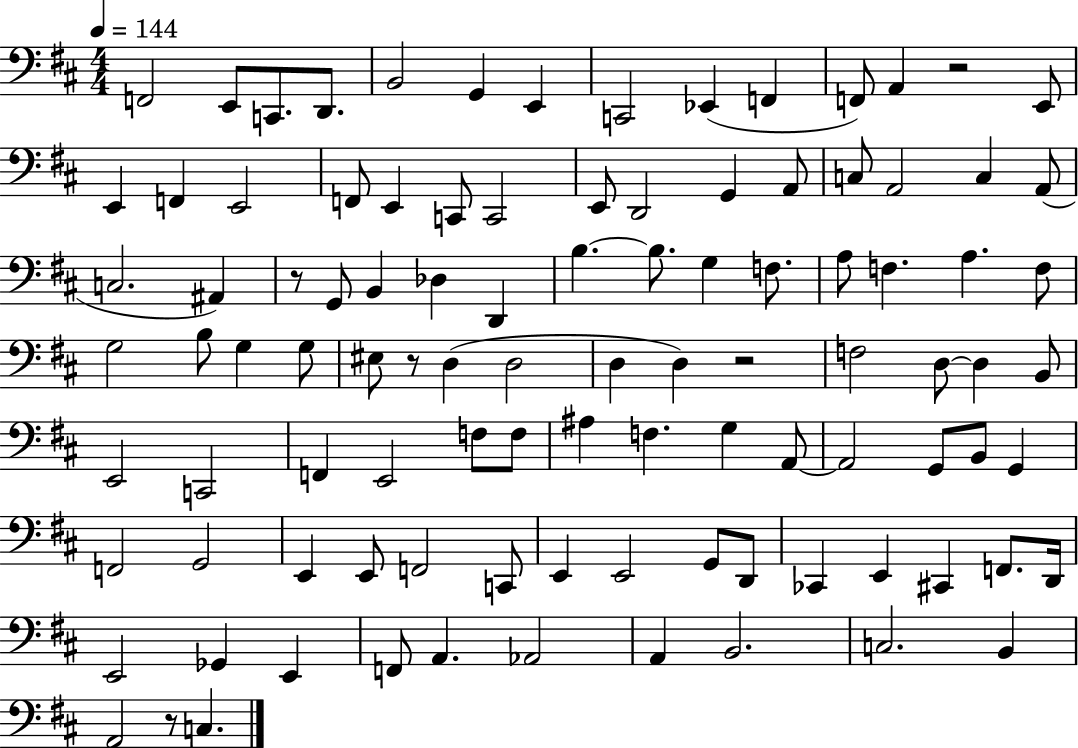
X:1
T:
M:4/4
L:1/8
Q:1/4=144
K:D clef=bass
=F,,4 E,, =C,,3/2 D,,3/2 | B,,4 G,,2 E,,2 | =C,,4 (_E,,2 =F,,2 | =F,,) A,,2 z4 E,, |
E,,2 =F,,2 E,,4 | =F,, E,,2 =C,, =C,,4 | E,, D,,4 G,,2 A,, | =C, A,,4 =C,2 (A,, |
=C,6 ^A,,2) | z G,, B,,2 _D,2 =D,,2 | B,3- B,3/2 G,2 =F,3/2 | A, =F,3 A,3 =F, |
G,4 B, G,2 G, | ^E, z (D,2 D,4 | D,2 D,2) z4 | =F,4 D,- D,2 B,, |
E,,4 =C,,4 | =F,,2 E,,4 =F, =F, | ^A,2 =F,3 G,2 =A,,- | A,,4 G,, B,, G,,2 |
=F,,4 G,,4 | E,,2 E,, =F,,4 =C,, | E,,2 E,,4 G,, D,, | _C,,2 E,,2 ^C,,2 =F,,3/2 D,,/2 |
E,,4 _G,,2 E,,2 | =F,, A,,3 _A,,4 | A,,2 B,,6 | =C,6 B,,2 |
A,,4 z =C,3 |]